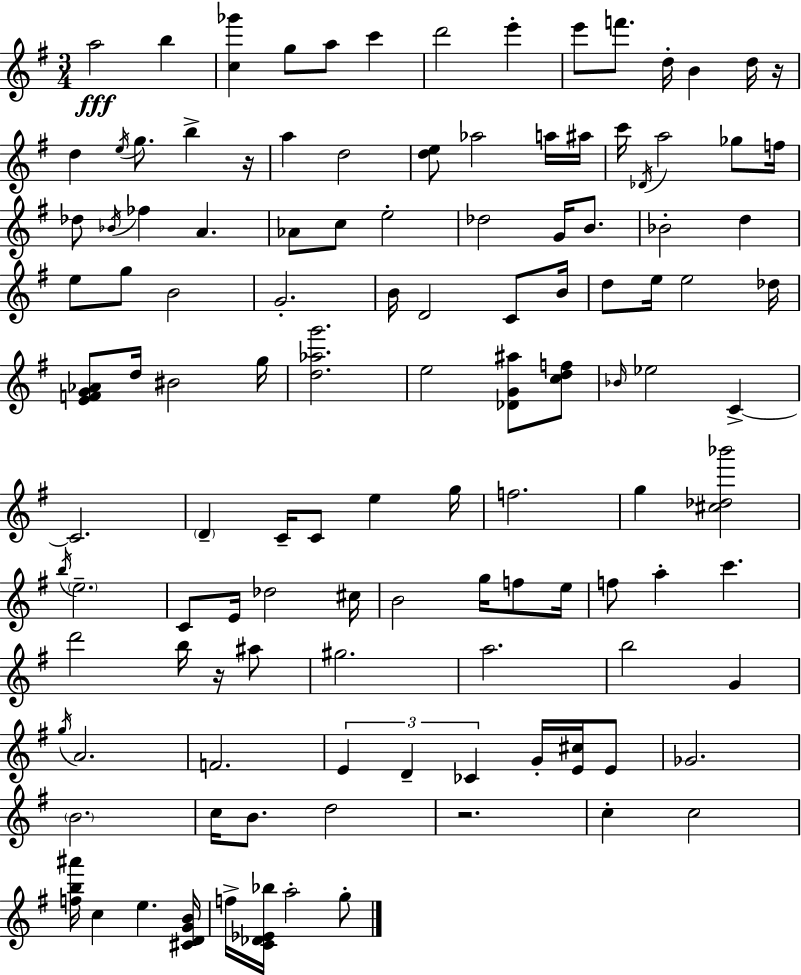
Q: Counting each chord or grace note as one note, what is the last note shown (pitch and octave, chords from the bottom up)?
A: G5